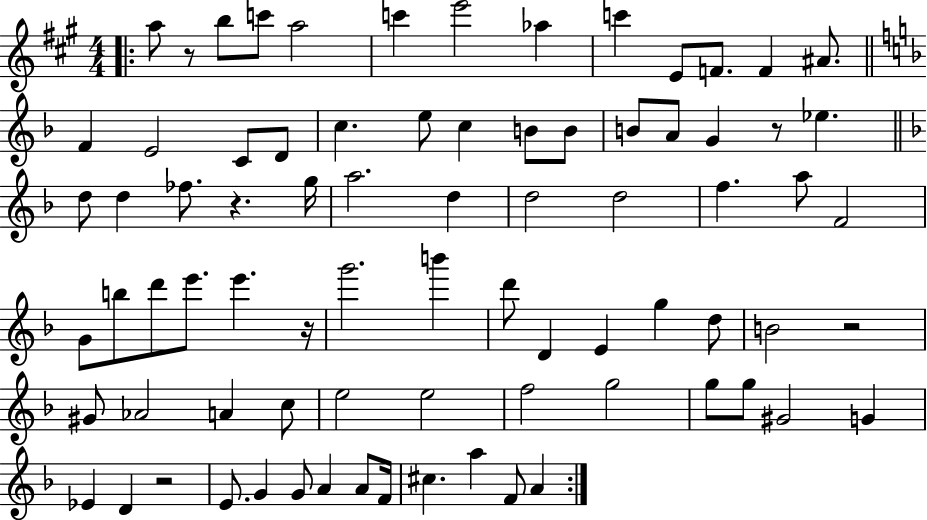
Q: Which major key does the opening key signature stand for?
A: A major